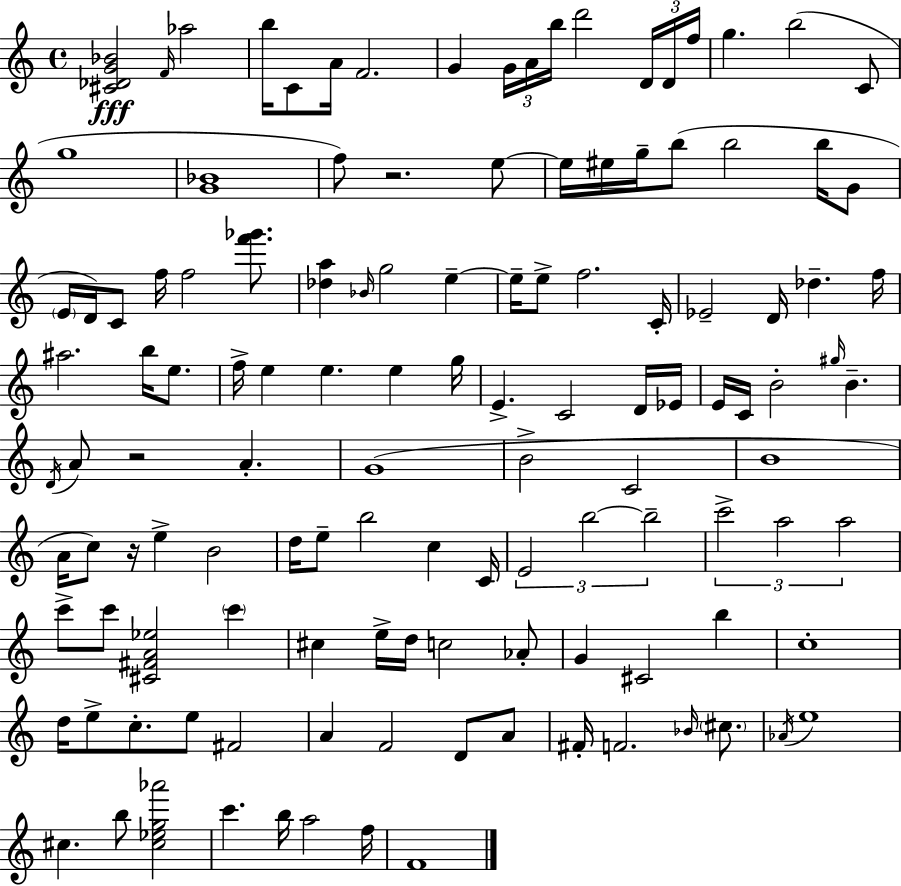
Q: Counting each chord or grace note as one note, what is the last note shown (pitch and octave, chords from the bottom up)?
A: F4